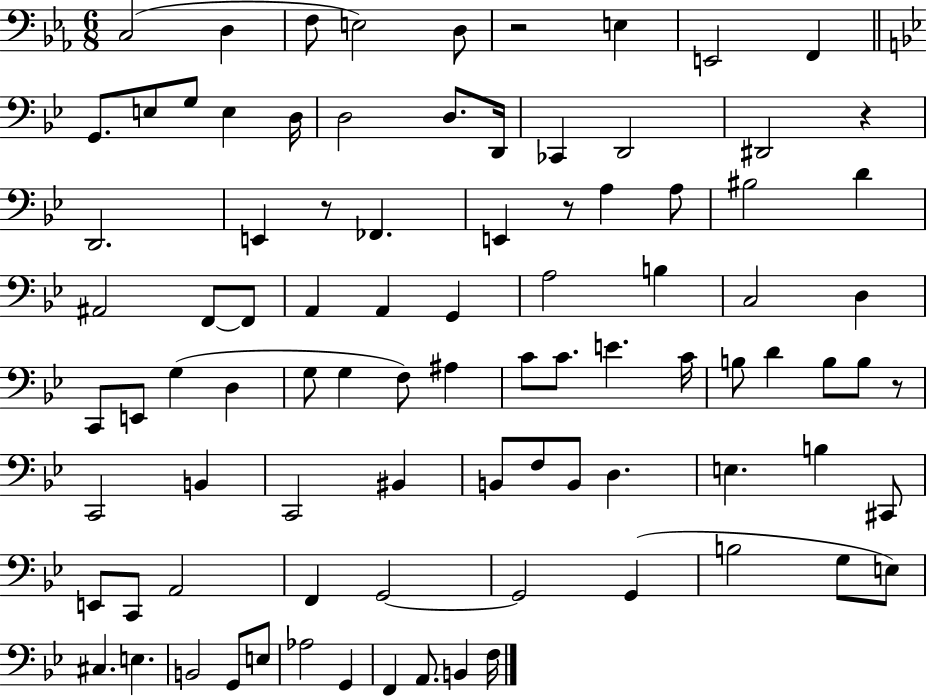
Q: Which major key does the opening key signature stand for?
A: Eb major